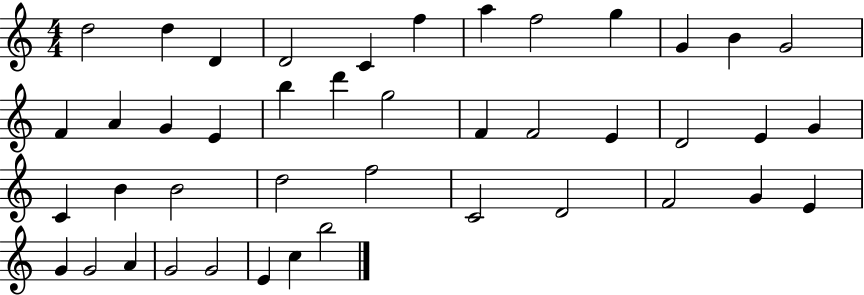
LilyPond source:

{
  \clef treble
  \numericTimeSignature
  \time 4/4
  \key c \major
  d''2 d''4 d'4 | d'2 c'4 f''4 | a''4 f''2 g''4 | g'4 b'4 g'2 | \break f'4 a'4 g'4 e'4 | b''4 d'''4 g''2 | f'4 f'2 e'4 | d'2 e'4 g'4 | \break c'4 b'4 b'2 | d''2 f''2 | c'2 d'2 | f'2 g'4 e'4 | \break g'4 g'2 a'4 | g'2 g'2 | e'4 c''4 b''2 | \bar "|."
}